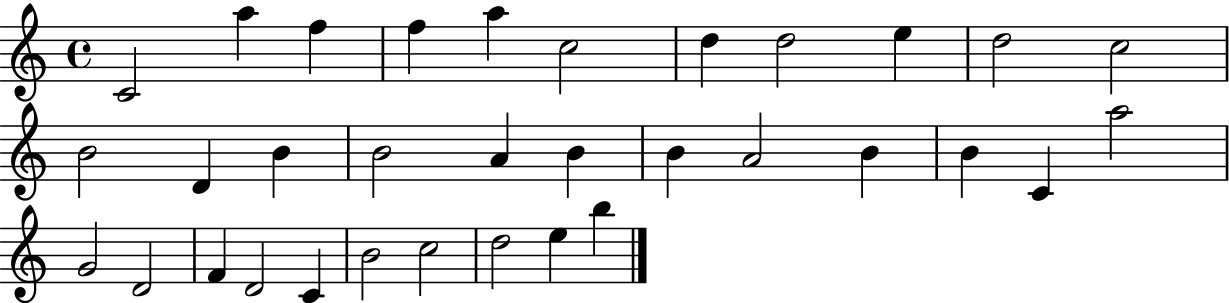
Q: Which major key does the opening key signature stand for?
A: C major